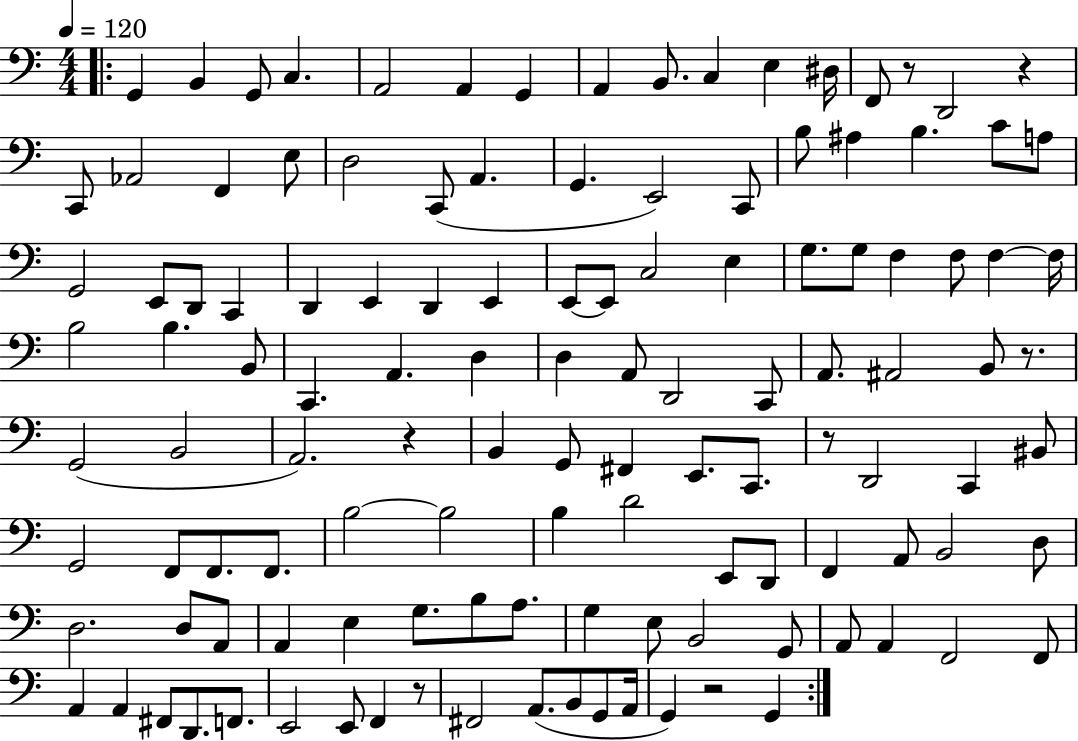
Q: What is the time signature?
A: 4/4